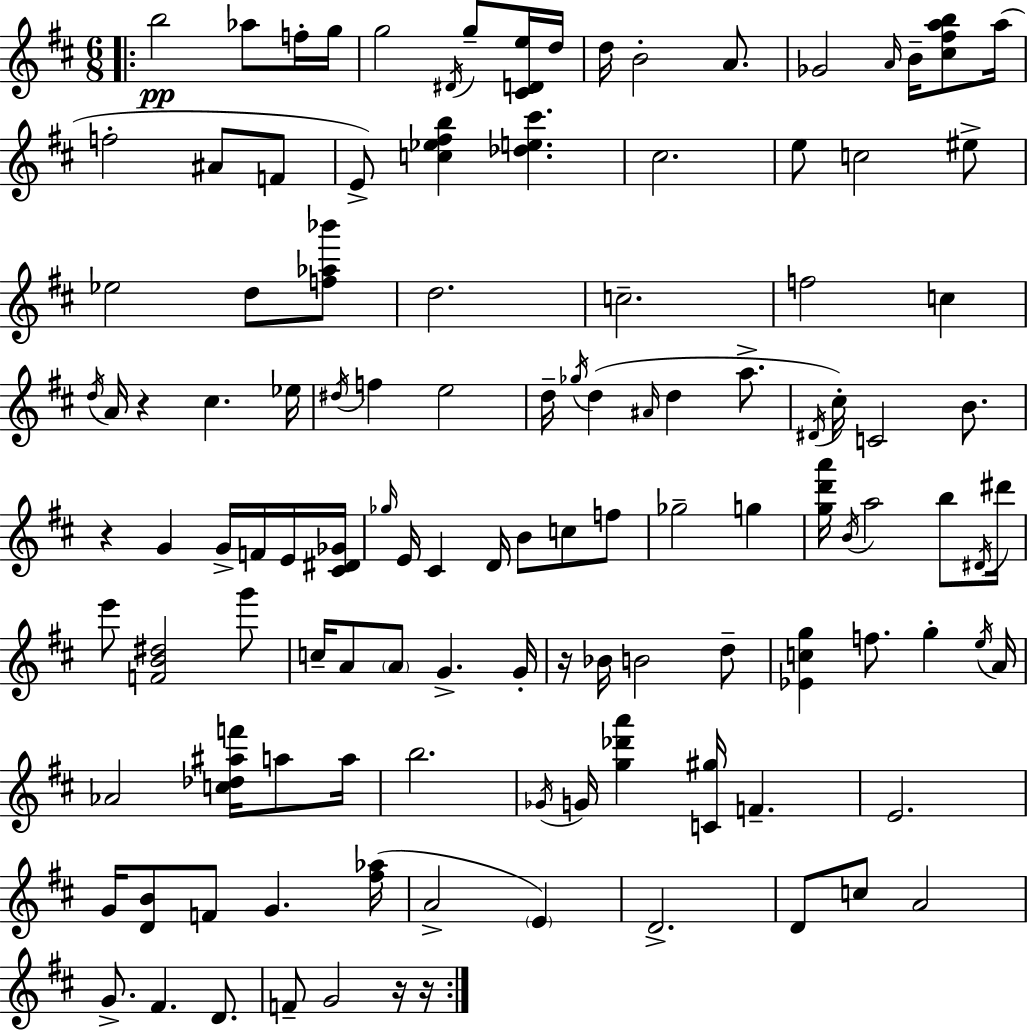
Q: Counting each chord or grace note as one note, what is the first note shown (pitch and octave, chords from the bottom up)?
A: B5